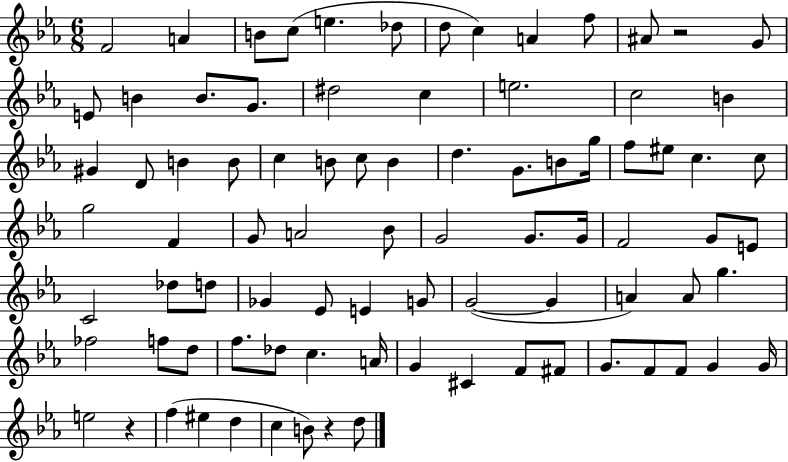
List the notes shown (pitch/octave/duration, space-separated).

F4/h A4/q B4/e C5/e E5/q. Db5/e D5/e C5/q A4/q F5/e A#4/e R/h G4/e E4/e B4/q B4/e. G4/e. D#5/h C5/q E5/h. C5/h B4/q G#4/q D4/e B4/q B4/e C5/q B4/e C5/e B4/q D5/q. G4/e. B4/e G5/s F5/e E#5/e C5/q. C5/e G5/h F4/q G4/e A4/h Bb4/e G4/h G4/e. G4/s F4/h G4/e E4/e C4/h Db5/e D5/e Gb4/q Eb4/e E4/q G4/e G4/h G4/q A4/q A4/e G5/q. Fb5/h F5/e D5/e F5/e. Db5/e C5/q. A4/s G4/q C#4/q F4/e F#4/e G4/e. F4/e F4/e G4/q G4/s E5/h R/q F5/q E#5/q D5/q C5/q B4/e R/q D5/e